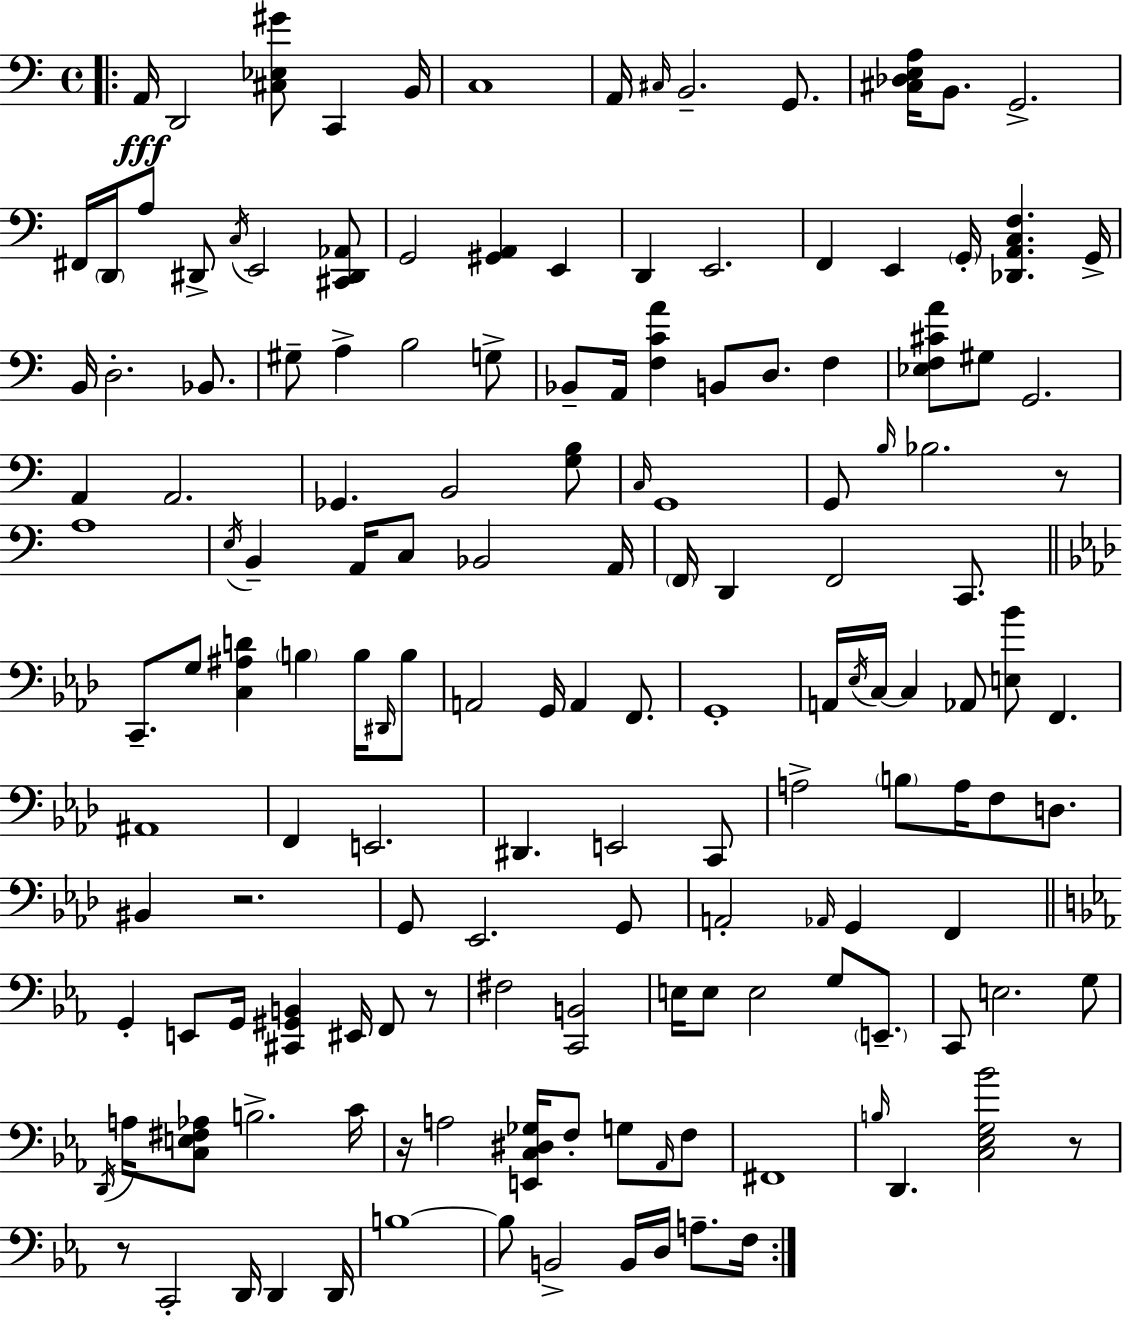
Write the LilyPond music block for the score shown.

{
  \clef bass
  \time 4/4
  \defaultTimeSignature
  \key c \major
  \repeat volta 2 { \bar ".|:" a,16\fff d,2 <cis ees gis'>8 c,4 b,16 | c1 | a,16 \grace { cis16 } b,2.-- g,8. | <cis des e a>16 b,8. g,2.-> | \break fis,16 \parenthesize d,16 a8 dis,8-> \acciaccatura { c16 } e,2 <cis, dis, aes,>8 | g,2 <gis, a,>4 e,4 | d,4 e,2. | f,4 e,4 \parenthesize g,16-. <des, a, c f>4. g,16-> | \break b,16 d2.-. bes,8. | gis8-- a4-> b2 g8-> | bes,8-- a,16 <f c' a'>4 b,8 d8. f4 | <ees f cis' a'>8 gis8 g,2. | \break a,4 a,2. | ges,4. b,2 <g b>8 | \grace { c16 } g,1 | g,8 \grace { b16 } bes2. r8 | \break a1 | \acciaccatura { e16 } b,4-- a,16 c8 bes,2 a,16 | \parenthesize f,16 d,4 f,2 c,8. | \bar "||" \break \key aes \major c,8.-- g8 <c ais d'>4 \parenthesize b4 b16 \grace { dis,16 } b8 | a,2 g,16 a,4 f,8. | g,1-. | a,16 \acciaccatura { ees16 } c16~ c4 aes,8 <e bes'>8 f,4. | \break ais,1 | f,4 e,2. | dis,4. e,2 c,8 | a2-> \parenthesize b8 a16 f8 d8. | \break bis,4 r2. | g,8 ees,2. g,8 | a,2-. \grace { aes,16 } g,4 f,4 | \bar "||" \break \key ees \major g,4-. e,8 g,16 <cis, gis, b,>4 eis,16 f,8 r8 | fis2 <c, b,>2 | e16 e8 e2 g8 \parenthesize e,8.-- | c,8 e2. g8 | \break \acciaccatura { d,16 } a16 <c e fis aes>8 b2.-> c'16 | r16 a2 <e, c dis ges>16 f8-. g8 \grace { aes,16 } f8 | fis,1 | \grace { b16 } d,4. <c ees g bes'>2 r8 | \break r8 c,2-. d,16 d,4 d,16 | b1~ | b8 b,2-> b,16 d16 a8.-- f16 | }
}